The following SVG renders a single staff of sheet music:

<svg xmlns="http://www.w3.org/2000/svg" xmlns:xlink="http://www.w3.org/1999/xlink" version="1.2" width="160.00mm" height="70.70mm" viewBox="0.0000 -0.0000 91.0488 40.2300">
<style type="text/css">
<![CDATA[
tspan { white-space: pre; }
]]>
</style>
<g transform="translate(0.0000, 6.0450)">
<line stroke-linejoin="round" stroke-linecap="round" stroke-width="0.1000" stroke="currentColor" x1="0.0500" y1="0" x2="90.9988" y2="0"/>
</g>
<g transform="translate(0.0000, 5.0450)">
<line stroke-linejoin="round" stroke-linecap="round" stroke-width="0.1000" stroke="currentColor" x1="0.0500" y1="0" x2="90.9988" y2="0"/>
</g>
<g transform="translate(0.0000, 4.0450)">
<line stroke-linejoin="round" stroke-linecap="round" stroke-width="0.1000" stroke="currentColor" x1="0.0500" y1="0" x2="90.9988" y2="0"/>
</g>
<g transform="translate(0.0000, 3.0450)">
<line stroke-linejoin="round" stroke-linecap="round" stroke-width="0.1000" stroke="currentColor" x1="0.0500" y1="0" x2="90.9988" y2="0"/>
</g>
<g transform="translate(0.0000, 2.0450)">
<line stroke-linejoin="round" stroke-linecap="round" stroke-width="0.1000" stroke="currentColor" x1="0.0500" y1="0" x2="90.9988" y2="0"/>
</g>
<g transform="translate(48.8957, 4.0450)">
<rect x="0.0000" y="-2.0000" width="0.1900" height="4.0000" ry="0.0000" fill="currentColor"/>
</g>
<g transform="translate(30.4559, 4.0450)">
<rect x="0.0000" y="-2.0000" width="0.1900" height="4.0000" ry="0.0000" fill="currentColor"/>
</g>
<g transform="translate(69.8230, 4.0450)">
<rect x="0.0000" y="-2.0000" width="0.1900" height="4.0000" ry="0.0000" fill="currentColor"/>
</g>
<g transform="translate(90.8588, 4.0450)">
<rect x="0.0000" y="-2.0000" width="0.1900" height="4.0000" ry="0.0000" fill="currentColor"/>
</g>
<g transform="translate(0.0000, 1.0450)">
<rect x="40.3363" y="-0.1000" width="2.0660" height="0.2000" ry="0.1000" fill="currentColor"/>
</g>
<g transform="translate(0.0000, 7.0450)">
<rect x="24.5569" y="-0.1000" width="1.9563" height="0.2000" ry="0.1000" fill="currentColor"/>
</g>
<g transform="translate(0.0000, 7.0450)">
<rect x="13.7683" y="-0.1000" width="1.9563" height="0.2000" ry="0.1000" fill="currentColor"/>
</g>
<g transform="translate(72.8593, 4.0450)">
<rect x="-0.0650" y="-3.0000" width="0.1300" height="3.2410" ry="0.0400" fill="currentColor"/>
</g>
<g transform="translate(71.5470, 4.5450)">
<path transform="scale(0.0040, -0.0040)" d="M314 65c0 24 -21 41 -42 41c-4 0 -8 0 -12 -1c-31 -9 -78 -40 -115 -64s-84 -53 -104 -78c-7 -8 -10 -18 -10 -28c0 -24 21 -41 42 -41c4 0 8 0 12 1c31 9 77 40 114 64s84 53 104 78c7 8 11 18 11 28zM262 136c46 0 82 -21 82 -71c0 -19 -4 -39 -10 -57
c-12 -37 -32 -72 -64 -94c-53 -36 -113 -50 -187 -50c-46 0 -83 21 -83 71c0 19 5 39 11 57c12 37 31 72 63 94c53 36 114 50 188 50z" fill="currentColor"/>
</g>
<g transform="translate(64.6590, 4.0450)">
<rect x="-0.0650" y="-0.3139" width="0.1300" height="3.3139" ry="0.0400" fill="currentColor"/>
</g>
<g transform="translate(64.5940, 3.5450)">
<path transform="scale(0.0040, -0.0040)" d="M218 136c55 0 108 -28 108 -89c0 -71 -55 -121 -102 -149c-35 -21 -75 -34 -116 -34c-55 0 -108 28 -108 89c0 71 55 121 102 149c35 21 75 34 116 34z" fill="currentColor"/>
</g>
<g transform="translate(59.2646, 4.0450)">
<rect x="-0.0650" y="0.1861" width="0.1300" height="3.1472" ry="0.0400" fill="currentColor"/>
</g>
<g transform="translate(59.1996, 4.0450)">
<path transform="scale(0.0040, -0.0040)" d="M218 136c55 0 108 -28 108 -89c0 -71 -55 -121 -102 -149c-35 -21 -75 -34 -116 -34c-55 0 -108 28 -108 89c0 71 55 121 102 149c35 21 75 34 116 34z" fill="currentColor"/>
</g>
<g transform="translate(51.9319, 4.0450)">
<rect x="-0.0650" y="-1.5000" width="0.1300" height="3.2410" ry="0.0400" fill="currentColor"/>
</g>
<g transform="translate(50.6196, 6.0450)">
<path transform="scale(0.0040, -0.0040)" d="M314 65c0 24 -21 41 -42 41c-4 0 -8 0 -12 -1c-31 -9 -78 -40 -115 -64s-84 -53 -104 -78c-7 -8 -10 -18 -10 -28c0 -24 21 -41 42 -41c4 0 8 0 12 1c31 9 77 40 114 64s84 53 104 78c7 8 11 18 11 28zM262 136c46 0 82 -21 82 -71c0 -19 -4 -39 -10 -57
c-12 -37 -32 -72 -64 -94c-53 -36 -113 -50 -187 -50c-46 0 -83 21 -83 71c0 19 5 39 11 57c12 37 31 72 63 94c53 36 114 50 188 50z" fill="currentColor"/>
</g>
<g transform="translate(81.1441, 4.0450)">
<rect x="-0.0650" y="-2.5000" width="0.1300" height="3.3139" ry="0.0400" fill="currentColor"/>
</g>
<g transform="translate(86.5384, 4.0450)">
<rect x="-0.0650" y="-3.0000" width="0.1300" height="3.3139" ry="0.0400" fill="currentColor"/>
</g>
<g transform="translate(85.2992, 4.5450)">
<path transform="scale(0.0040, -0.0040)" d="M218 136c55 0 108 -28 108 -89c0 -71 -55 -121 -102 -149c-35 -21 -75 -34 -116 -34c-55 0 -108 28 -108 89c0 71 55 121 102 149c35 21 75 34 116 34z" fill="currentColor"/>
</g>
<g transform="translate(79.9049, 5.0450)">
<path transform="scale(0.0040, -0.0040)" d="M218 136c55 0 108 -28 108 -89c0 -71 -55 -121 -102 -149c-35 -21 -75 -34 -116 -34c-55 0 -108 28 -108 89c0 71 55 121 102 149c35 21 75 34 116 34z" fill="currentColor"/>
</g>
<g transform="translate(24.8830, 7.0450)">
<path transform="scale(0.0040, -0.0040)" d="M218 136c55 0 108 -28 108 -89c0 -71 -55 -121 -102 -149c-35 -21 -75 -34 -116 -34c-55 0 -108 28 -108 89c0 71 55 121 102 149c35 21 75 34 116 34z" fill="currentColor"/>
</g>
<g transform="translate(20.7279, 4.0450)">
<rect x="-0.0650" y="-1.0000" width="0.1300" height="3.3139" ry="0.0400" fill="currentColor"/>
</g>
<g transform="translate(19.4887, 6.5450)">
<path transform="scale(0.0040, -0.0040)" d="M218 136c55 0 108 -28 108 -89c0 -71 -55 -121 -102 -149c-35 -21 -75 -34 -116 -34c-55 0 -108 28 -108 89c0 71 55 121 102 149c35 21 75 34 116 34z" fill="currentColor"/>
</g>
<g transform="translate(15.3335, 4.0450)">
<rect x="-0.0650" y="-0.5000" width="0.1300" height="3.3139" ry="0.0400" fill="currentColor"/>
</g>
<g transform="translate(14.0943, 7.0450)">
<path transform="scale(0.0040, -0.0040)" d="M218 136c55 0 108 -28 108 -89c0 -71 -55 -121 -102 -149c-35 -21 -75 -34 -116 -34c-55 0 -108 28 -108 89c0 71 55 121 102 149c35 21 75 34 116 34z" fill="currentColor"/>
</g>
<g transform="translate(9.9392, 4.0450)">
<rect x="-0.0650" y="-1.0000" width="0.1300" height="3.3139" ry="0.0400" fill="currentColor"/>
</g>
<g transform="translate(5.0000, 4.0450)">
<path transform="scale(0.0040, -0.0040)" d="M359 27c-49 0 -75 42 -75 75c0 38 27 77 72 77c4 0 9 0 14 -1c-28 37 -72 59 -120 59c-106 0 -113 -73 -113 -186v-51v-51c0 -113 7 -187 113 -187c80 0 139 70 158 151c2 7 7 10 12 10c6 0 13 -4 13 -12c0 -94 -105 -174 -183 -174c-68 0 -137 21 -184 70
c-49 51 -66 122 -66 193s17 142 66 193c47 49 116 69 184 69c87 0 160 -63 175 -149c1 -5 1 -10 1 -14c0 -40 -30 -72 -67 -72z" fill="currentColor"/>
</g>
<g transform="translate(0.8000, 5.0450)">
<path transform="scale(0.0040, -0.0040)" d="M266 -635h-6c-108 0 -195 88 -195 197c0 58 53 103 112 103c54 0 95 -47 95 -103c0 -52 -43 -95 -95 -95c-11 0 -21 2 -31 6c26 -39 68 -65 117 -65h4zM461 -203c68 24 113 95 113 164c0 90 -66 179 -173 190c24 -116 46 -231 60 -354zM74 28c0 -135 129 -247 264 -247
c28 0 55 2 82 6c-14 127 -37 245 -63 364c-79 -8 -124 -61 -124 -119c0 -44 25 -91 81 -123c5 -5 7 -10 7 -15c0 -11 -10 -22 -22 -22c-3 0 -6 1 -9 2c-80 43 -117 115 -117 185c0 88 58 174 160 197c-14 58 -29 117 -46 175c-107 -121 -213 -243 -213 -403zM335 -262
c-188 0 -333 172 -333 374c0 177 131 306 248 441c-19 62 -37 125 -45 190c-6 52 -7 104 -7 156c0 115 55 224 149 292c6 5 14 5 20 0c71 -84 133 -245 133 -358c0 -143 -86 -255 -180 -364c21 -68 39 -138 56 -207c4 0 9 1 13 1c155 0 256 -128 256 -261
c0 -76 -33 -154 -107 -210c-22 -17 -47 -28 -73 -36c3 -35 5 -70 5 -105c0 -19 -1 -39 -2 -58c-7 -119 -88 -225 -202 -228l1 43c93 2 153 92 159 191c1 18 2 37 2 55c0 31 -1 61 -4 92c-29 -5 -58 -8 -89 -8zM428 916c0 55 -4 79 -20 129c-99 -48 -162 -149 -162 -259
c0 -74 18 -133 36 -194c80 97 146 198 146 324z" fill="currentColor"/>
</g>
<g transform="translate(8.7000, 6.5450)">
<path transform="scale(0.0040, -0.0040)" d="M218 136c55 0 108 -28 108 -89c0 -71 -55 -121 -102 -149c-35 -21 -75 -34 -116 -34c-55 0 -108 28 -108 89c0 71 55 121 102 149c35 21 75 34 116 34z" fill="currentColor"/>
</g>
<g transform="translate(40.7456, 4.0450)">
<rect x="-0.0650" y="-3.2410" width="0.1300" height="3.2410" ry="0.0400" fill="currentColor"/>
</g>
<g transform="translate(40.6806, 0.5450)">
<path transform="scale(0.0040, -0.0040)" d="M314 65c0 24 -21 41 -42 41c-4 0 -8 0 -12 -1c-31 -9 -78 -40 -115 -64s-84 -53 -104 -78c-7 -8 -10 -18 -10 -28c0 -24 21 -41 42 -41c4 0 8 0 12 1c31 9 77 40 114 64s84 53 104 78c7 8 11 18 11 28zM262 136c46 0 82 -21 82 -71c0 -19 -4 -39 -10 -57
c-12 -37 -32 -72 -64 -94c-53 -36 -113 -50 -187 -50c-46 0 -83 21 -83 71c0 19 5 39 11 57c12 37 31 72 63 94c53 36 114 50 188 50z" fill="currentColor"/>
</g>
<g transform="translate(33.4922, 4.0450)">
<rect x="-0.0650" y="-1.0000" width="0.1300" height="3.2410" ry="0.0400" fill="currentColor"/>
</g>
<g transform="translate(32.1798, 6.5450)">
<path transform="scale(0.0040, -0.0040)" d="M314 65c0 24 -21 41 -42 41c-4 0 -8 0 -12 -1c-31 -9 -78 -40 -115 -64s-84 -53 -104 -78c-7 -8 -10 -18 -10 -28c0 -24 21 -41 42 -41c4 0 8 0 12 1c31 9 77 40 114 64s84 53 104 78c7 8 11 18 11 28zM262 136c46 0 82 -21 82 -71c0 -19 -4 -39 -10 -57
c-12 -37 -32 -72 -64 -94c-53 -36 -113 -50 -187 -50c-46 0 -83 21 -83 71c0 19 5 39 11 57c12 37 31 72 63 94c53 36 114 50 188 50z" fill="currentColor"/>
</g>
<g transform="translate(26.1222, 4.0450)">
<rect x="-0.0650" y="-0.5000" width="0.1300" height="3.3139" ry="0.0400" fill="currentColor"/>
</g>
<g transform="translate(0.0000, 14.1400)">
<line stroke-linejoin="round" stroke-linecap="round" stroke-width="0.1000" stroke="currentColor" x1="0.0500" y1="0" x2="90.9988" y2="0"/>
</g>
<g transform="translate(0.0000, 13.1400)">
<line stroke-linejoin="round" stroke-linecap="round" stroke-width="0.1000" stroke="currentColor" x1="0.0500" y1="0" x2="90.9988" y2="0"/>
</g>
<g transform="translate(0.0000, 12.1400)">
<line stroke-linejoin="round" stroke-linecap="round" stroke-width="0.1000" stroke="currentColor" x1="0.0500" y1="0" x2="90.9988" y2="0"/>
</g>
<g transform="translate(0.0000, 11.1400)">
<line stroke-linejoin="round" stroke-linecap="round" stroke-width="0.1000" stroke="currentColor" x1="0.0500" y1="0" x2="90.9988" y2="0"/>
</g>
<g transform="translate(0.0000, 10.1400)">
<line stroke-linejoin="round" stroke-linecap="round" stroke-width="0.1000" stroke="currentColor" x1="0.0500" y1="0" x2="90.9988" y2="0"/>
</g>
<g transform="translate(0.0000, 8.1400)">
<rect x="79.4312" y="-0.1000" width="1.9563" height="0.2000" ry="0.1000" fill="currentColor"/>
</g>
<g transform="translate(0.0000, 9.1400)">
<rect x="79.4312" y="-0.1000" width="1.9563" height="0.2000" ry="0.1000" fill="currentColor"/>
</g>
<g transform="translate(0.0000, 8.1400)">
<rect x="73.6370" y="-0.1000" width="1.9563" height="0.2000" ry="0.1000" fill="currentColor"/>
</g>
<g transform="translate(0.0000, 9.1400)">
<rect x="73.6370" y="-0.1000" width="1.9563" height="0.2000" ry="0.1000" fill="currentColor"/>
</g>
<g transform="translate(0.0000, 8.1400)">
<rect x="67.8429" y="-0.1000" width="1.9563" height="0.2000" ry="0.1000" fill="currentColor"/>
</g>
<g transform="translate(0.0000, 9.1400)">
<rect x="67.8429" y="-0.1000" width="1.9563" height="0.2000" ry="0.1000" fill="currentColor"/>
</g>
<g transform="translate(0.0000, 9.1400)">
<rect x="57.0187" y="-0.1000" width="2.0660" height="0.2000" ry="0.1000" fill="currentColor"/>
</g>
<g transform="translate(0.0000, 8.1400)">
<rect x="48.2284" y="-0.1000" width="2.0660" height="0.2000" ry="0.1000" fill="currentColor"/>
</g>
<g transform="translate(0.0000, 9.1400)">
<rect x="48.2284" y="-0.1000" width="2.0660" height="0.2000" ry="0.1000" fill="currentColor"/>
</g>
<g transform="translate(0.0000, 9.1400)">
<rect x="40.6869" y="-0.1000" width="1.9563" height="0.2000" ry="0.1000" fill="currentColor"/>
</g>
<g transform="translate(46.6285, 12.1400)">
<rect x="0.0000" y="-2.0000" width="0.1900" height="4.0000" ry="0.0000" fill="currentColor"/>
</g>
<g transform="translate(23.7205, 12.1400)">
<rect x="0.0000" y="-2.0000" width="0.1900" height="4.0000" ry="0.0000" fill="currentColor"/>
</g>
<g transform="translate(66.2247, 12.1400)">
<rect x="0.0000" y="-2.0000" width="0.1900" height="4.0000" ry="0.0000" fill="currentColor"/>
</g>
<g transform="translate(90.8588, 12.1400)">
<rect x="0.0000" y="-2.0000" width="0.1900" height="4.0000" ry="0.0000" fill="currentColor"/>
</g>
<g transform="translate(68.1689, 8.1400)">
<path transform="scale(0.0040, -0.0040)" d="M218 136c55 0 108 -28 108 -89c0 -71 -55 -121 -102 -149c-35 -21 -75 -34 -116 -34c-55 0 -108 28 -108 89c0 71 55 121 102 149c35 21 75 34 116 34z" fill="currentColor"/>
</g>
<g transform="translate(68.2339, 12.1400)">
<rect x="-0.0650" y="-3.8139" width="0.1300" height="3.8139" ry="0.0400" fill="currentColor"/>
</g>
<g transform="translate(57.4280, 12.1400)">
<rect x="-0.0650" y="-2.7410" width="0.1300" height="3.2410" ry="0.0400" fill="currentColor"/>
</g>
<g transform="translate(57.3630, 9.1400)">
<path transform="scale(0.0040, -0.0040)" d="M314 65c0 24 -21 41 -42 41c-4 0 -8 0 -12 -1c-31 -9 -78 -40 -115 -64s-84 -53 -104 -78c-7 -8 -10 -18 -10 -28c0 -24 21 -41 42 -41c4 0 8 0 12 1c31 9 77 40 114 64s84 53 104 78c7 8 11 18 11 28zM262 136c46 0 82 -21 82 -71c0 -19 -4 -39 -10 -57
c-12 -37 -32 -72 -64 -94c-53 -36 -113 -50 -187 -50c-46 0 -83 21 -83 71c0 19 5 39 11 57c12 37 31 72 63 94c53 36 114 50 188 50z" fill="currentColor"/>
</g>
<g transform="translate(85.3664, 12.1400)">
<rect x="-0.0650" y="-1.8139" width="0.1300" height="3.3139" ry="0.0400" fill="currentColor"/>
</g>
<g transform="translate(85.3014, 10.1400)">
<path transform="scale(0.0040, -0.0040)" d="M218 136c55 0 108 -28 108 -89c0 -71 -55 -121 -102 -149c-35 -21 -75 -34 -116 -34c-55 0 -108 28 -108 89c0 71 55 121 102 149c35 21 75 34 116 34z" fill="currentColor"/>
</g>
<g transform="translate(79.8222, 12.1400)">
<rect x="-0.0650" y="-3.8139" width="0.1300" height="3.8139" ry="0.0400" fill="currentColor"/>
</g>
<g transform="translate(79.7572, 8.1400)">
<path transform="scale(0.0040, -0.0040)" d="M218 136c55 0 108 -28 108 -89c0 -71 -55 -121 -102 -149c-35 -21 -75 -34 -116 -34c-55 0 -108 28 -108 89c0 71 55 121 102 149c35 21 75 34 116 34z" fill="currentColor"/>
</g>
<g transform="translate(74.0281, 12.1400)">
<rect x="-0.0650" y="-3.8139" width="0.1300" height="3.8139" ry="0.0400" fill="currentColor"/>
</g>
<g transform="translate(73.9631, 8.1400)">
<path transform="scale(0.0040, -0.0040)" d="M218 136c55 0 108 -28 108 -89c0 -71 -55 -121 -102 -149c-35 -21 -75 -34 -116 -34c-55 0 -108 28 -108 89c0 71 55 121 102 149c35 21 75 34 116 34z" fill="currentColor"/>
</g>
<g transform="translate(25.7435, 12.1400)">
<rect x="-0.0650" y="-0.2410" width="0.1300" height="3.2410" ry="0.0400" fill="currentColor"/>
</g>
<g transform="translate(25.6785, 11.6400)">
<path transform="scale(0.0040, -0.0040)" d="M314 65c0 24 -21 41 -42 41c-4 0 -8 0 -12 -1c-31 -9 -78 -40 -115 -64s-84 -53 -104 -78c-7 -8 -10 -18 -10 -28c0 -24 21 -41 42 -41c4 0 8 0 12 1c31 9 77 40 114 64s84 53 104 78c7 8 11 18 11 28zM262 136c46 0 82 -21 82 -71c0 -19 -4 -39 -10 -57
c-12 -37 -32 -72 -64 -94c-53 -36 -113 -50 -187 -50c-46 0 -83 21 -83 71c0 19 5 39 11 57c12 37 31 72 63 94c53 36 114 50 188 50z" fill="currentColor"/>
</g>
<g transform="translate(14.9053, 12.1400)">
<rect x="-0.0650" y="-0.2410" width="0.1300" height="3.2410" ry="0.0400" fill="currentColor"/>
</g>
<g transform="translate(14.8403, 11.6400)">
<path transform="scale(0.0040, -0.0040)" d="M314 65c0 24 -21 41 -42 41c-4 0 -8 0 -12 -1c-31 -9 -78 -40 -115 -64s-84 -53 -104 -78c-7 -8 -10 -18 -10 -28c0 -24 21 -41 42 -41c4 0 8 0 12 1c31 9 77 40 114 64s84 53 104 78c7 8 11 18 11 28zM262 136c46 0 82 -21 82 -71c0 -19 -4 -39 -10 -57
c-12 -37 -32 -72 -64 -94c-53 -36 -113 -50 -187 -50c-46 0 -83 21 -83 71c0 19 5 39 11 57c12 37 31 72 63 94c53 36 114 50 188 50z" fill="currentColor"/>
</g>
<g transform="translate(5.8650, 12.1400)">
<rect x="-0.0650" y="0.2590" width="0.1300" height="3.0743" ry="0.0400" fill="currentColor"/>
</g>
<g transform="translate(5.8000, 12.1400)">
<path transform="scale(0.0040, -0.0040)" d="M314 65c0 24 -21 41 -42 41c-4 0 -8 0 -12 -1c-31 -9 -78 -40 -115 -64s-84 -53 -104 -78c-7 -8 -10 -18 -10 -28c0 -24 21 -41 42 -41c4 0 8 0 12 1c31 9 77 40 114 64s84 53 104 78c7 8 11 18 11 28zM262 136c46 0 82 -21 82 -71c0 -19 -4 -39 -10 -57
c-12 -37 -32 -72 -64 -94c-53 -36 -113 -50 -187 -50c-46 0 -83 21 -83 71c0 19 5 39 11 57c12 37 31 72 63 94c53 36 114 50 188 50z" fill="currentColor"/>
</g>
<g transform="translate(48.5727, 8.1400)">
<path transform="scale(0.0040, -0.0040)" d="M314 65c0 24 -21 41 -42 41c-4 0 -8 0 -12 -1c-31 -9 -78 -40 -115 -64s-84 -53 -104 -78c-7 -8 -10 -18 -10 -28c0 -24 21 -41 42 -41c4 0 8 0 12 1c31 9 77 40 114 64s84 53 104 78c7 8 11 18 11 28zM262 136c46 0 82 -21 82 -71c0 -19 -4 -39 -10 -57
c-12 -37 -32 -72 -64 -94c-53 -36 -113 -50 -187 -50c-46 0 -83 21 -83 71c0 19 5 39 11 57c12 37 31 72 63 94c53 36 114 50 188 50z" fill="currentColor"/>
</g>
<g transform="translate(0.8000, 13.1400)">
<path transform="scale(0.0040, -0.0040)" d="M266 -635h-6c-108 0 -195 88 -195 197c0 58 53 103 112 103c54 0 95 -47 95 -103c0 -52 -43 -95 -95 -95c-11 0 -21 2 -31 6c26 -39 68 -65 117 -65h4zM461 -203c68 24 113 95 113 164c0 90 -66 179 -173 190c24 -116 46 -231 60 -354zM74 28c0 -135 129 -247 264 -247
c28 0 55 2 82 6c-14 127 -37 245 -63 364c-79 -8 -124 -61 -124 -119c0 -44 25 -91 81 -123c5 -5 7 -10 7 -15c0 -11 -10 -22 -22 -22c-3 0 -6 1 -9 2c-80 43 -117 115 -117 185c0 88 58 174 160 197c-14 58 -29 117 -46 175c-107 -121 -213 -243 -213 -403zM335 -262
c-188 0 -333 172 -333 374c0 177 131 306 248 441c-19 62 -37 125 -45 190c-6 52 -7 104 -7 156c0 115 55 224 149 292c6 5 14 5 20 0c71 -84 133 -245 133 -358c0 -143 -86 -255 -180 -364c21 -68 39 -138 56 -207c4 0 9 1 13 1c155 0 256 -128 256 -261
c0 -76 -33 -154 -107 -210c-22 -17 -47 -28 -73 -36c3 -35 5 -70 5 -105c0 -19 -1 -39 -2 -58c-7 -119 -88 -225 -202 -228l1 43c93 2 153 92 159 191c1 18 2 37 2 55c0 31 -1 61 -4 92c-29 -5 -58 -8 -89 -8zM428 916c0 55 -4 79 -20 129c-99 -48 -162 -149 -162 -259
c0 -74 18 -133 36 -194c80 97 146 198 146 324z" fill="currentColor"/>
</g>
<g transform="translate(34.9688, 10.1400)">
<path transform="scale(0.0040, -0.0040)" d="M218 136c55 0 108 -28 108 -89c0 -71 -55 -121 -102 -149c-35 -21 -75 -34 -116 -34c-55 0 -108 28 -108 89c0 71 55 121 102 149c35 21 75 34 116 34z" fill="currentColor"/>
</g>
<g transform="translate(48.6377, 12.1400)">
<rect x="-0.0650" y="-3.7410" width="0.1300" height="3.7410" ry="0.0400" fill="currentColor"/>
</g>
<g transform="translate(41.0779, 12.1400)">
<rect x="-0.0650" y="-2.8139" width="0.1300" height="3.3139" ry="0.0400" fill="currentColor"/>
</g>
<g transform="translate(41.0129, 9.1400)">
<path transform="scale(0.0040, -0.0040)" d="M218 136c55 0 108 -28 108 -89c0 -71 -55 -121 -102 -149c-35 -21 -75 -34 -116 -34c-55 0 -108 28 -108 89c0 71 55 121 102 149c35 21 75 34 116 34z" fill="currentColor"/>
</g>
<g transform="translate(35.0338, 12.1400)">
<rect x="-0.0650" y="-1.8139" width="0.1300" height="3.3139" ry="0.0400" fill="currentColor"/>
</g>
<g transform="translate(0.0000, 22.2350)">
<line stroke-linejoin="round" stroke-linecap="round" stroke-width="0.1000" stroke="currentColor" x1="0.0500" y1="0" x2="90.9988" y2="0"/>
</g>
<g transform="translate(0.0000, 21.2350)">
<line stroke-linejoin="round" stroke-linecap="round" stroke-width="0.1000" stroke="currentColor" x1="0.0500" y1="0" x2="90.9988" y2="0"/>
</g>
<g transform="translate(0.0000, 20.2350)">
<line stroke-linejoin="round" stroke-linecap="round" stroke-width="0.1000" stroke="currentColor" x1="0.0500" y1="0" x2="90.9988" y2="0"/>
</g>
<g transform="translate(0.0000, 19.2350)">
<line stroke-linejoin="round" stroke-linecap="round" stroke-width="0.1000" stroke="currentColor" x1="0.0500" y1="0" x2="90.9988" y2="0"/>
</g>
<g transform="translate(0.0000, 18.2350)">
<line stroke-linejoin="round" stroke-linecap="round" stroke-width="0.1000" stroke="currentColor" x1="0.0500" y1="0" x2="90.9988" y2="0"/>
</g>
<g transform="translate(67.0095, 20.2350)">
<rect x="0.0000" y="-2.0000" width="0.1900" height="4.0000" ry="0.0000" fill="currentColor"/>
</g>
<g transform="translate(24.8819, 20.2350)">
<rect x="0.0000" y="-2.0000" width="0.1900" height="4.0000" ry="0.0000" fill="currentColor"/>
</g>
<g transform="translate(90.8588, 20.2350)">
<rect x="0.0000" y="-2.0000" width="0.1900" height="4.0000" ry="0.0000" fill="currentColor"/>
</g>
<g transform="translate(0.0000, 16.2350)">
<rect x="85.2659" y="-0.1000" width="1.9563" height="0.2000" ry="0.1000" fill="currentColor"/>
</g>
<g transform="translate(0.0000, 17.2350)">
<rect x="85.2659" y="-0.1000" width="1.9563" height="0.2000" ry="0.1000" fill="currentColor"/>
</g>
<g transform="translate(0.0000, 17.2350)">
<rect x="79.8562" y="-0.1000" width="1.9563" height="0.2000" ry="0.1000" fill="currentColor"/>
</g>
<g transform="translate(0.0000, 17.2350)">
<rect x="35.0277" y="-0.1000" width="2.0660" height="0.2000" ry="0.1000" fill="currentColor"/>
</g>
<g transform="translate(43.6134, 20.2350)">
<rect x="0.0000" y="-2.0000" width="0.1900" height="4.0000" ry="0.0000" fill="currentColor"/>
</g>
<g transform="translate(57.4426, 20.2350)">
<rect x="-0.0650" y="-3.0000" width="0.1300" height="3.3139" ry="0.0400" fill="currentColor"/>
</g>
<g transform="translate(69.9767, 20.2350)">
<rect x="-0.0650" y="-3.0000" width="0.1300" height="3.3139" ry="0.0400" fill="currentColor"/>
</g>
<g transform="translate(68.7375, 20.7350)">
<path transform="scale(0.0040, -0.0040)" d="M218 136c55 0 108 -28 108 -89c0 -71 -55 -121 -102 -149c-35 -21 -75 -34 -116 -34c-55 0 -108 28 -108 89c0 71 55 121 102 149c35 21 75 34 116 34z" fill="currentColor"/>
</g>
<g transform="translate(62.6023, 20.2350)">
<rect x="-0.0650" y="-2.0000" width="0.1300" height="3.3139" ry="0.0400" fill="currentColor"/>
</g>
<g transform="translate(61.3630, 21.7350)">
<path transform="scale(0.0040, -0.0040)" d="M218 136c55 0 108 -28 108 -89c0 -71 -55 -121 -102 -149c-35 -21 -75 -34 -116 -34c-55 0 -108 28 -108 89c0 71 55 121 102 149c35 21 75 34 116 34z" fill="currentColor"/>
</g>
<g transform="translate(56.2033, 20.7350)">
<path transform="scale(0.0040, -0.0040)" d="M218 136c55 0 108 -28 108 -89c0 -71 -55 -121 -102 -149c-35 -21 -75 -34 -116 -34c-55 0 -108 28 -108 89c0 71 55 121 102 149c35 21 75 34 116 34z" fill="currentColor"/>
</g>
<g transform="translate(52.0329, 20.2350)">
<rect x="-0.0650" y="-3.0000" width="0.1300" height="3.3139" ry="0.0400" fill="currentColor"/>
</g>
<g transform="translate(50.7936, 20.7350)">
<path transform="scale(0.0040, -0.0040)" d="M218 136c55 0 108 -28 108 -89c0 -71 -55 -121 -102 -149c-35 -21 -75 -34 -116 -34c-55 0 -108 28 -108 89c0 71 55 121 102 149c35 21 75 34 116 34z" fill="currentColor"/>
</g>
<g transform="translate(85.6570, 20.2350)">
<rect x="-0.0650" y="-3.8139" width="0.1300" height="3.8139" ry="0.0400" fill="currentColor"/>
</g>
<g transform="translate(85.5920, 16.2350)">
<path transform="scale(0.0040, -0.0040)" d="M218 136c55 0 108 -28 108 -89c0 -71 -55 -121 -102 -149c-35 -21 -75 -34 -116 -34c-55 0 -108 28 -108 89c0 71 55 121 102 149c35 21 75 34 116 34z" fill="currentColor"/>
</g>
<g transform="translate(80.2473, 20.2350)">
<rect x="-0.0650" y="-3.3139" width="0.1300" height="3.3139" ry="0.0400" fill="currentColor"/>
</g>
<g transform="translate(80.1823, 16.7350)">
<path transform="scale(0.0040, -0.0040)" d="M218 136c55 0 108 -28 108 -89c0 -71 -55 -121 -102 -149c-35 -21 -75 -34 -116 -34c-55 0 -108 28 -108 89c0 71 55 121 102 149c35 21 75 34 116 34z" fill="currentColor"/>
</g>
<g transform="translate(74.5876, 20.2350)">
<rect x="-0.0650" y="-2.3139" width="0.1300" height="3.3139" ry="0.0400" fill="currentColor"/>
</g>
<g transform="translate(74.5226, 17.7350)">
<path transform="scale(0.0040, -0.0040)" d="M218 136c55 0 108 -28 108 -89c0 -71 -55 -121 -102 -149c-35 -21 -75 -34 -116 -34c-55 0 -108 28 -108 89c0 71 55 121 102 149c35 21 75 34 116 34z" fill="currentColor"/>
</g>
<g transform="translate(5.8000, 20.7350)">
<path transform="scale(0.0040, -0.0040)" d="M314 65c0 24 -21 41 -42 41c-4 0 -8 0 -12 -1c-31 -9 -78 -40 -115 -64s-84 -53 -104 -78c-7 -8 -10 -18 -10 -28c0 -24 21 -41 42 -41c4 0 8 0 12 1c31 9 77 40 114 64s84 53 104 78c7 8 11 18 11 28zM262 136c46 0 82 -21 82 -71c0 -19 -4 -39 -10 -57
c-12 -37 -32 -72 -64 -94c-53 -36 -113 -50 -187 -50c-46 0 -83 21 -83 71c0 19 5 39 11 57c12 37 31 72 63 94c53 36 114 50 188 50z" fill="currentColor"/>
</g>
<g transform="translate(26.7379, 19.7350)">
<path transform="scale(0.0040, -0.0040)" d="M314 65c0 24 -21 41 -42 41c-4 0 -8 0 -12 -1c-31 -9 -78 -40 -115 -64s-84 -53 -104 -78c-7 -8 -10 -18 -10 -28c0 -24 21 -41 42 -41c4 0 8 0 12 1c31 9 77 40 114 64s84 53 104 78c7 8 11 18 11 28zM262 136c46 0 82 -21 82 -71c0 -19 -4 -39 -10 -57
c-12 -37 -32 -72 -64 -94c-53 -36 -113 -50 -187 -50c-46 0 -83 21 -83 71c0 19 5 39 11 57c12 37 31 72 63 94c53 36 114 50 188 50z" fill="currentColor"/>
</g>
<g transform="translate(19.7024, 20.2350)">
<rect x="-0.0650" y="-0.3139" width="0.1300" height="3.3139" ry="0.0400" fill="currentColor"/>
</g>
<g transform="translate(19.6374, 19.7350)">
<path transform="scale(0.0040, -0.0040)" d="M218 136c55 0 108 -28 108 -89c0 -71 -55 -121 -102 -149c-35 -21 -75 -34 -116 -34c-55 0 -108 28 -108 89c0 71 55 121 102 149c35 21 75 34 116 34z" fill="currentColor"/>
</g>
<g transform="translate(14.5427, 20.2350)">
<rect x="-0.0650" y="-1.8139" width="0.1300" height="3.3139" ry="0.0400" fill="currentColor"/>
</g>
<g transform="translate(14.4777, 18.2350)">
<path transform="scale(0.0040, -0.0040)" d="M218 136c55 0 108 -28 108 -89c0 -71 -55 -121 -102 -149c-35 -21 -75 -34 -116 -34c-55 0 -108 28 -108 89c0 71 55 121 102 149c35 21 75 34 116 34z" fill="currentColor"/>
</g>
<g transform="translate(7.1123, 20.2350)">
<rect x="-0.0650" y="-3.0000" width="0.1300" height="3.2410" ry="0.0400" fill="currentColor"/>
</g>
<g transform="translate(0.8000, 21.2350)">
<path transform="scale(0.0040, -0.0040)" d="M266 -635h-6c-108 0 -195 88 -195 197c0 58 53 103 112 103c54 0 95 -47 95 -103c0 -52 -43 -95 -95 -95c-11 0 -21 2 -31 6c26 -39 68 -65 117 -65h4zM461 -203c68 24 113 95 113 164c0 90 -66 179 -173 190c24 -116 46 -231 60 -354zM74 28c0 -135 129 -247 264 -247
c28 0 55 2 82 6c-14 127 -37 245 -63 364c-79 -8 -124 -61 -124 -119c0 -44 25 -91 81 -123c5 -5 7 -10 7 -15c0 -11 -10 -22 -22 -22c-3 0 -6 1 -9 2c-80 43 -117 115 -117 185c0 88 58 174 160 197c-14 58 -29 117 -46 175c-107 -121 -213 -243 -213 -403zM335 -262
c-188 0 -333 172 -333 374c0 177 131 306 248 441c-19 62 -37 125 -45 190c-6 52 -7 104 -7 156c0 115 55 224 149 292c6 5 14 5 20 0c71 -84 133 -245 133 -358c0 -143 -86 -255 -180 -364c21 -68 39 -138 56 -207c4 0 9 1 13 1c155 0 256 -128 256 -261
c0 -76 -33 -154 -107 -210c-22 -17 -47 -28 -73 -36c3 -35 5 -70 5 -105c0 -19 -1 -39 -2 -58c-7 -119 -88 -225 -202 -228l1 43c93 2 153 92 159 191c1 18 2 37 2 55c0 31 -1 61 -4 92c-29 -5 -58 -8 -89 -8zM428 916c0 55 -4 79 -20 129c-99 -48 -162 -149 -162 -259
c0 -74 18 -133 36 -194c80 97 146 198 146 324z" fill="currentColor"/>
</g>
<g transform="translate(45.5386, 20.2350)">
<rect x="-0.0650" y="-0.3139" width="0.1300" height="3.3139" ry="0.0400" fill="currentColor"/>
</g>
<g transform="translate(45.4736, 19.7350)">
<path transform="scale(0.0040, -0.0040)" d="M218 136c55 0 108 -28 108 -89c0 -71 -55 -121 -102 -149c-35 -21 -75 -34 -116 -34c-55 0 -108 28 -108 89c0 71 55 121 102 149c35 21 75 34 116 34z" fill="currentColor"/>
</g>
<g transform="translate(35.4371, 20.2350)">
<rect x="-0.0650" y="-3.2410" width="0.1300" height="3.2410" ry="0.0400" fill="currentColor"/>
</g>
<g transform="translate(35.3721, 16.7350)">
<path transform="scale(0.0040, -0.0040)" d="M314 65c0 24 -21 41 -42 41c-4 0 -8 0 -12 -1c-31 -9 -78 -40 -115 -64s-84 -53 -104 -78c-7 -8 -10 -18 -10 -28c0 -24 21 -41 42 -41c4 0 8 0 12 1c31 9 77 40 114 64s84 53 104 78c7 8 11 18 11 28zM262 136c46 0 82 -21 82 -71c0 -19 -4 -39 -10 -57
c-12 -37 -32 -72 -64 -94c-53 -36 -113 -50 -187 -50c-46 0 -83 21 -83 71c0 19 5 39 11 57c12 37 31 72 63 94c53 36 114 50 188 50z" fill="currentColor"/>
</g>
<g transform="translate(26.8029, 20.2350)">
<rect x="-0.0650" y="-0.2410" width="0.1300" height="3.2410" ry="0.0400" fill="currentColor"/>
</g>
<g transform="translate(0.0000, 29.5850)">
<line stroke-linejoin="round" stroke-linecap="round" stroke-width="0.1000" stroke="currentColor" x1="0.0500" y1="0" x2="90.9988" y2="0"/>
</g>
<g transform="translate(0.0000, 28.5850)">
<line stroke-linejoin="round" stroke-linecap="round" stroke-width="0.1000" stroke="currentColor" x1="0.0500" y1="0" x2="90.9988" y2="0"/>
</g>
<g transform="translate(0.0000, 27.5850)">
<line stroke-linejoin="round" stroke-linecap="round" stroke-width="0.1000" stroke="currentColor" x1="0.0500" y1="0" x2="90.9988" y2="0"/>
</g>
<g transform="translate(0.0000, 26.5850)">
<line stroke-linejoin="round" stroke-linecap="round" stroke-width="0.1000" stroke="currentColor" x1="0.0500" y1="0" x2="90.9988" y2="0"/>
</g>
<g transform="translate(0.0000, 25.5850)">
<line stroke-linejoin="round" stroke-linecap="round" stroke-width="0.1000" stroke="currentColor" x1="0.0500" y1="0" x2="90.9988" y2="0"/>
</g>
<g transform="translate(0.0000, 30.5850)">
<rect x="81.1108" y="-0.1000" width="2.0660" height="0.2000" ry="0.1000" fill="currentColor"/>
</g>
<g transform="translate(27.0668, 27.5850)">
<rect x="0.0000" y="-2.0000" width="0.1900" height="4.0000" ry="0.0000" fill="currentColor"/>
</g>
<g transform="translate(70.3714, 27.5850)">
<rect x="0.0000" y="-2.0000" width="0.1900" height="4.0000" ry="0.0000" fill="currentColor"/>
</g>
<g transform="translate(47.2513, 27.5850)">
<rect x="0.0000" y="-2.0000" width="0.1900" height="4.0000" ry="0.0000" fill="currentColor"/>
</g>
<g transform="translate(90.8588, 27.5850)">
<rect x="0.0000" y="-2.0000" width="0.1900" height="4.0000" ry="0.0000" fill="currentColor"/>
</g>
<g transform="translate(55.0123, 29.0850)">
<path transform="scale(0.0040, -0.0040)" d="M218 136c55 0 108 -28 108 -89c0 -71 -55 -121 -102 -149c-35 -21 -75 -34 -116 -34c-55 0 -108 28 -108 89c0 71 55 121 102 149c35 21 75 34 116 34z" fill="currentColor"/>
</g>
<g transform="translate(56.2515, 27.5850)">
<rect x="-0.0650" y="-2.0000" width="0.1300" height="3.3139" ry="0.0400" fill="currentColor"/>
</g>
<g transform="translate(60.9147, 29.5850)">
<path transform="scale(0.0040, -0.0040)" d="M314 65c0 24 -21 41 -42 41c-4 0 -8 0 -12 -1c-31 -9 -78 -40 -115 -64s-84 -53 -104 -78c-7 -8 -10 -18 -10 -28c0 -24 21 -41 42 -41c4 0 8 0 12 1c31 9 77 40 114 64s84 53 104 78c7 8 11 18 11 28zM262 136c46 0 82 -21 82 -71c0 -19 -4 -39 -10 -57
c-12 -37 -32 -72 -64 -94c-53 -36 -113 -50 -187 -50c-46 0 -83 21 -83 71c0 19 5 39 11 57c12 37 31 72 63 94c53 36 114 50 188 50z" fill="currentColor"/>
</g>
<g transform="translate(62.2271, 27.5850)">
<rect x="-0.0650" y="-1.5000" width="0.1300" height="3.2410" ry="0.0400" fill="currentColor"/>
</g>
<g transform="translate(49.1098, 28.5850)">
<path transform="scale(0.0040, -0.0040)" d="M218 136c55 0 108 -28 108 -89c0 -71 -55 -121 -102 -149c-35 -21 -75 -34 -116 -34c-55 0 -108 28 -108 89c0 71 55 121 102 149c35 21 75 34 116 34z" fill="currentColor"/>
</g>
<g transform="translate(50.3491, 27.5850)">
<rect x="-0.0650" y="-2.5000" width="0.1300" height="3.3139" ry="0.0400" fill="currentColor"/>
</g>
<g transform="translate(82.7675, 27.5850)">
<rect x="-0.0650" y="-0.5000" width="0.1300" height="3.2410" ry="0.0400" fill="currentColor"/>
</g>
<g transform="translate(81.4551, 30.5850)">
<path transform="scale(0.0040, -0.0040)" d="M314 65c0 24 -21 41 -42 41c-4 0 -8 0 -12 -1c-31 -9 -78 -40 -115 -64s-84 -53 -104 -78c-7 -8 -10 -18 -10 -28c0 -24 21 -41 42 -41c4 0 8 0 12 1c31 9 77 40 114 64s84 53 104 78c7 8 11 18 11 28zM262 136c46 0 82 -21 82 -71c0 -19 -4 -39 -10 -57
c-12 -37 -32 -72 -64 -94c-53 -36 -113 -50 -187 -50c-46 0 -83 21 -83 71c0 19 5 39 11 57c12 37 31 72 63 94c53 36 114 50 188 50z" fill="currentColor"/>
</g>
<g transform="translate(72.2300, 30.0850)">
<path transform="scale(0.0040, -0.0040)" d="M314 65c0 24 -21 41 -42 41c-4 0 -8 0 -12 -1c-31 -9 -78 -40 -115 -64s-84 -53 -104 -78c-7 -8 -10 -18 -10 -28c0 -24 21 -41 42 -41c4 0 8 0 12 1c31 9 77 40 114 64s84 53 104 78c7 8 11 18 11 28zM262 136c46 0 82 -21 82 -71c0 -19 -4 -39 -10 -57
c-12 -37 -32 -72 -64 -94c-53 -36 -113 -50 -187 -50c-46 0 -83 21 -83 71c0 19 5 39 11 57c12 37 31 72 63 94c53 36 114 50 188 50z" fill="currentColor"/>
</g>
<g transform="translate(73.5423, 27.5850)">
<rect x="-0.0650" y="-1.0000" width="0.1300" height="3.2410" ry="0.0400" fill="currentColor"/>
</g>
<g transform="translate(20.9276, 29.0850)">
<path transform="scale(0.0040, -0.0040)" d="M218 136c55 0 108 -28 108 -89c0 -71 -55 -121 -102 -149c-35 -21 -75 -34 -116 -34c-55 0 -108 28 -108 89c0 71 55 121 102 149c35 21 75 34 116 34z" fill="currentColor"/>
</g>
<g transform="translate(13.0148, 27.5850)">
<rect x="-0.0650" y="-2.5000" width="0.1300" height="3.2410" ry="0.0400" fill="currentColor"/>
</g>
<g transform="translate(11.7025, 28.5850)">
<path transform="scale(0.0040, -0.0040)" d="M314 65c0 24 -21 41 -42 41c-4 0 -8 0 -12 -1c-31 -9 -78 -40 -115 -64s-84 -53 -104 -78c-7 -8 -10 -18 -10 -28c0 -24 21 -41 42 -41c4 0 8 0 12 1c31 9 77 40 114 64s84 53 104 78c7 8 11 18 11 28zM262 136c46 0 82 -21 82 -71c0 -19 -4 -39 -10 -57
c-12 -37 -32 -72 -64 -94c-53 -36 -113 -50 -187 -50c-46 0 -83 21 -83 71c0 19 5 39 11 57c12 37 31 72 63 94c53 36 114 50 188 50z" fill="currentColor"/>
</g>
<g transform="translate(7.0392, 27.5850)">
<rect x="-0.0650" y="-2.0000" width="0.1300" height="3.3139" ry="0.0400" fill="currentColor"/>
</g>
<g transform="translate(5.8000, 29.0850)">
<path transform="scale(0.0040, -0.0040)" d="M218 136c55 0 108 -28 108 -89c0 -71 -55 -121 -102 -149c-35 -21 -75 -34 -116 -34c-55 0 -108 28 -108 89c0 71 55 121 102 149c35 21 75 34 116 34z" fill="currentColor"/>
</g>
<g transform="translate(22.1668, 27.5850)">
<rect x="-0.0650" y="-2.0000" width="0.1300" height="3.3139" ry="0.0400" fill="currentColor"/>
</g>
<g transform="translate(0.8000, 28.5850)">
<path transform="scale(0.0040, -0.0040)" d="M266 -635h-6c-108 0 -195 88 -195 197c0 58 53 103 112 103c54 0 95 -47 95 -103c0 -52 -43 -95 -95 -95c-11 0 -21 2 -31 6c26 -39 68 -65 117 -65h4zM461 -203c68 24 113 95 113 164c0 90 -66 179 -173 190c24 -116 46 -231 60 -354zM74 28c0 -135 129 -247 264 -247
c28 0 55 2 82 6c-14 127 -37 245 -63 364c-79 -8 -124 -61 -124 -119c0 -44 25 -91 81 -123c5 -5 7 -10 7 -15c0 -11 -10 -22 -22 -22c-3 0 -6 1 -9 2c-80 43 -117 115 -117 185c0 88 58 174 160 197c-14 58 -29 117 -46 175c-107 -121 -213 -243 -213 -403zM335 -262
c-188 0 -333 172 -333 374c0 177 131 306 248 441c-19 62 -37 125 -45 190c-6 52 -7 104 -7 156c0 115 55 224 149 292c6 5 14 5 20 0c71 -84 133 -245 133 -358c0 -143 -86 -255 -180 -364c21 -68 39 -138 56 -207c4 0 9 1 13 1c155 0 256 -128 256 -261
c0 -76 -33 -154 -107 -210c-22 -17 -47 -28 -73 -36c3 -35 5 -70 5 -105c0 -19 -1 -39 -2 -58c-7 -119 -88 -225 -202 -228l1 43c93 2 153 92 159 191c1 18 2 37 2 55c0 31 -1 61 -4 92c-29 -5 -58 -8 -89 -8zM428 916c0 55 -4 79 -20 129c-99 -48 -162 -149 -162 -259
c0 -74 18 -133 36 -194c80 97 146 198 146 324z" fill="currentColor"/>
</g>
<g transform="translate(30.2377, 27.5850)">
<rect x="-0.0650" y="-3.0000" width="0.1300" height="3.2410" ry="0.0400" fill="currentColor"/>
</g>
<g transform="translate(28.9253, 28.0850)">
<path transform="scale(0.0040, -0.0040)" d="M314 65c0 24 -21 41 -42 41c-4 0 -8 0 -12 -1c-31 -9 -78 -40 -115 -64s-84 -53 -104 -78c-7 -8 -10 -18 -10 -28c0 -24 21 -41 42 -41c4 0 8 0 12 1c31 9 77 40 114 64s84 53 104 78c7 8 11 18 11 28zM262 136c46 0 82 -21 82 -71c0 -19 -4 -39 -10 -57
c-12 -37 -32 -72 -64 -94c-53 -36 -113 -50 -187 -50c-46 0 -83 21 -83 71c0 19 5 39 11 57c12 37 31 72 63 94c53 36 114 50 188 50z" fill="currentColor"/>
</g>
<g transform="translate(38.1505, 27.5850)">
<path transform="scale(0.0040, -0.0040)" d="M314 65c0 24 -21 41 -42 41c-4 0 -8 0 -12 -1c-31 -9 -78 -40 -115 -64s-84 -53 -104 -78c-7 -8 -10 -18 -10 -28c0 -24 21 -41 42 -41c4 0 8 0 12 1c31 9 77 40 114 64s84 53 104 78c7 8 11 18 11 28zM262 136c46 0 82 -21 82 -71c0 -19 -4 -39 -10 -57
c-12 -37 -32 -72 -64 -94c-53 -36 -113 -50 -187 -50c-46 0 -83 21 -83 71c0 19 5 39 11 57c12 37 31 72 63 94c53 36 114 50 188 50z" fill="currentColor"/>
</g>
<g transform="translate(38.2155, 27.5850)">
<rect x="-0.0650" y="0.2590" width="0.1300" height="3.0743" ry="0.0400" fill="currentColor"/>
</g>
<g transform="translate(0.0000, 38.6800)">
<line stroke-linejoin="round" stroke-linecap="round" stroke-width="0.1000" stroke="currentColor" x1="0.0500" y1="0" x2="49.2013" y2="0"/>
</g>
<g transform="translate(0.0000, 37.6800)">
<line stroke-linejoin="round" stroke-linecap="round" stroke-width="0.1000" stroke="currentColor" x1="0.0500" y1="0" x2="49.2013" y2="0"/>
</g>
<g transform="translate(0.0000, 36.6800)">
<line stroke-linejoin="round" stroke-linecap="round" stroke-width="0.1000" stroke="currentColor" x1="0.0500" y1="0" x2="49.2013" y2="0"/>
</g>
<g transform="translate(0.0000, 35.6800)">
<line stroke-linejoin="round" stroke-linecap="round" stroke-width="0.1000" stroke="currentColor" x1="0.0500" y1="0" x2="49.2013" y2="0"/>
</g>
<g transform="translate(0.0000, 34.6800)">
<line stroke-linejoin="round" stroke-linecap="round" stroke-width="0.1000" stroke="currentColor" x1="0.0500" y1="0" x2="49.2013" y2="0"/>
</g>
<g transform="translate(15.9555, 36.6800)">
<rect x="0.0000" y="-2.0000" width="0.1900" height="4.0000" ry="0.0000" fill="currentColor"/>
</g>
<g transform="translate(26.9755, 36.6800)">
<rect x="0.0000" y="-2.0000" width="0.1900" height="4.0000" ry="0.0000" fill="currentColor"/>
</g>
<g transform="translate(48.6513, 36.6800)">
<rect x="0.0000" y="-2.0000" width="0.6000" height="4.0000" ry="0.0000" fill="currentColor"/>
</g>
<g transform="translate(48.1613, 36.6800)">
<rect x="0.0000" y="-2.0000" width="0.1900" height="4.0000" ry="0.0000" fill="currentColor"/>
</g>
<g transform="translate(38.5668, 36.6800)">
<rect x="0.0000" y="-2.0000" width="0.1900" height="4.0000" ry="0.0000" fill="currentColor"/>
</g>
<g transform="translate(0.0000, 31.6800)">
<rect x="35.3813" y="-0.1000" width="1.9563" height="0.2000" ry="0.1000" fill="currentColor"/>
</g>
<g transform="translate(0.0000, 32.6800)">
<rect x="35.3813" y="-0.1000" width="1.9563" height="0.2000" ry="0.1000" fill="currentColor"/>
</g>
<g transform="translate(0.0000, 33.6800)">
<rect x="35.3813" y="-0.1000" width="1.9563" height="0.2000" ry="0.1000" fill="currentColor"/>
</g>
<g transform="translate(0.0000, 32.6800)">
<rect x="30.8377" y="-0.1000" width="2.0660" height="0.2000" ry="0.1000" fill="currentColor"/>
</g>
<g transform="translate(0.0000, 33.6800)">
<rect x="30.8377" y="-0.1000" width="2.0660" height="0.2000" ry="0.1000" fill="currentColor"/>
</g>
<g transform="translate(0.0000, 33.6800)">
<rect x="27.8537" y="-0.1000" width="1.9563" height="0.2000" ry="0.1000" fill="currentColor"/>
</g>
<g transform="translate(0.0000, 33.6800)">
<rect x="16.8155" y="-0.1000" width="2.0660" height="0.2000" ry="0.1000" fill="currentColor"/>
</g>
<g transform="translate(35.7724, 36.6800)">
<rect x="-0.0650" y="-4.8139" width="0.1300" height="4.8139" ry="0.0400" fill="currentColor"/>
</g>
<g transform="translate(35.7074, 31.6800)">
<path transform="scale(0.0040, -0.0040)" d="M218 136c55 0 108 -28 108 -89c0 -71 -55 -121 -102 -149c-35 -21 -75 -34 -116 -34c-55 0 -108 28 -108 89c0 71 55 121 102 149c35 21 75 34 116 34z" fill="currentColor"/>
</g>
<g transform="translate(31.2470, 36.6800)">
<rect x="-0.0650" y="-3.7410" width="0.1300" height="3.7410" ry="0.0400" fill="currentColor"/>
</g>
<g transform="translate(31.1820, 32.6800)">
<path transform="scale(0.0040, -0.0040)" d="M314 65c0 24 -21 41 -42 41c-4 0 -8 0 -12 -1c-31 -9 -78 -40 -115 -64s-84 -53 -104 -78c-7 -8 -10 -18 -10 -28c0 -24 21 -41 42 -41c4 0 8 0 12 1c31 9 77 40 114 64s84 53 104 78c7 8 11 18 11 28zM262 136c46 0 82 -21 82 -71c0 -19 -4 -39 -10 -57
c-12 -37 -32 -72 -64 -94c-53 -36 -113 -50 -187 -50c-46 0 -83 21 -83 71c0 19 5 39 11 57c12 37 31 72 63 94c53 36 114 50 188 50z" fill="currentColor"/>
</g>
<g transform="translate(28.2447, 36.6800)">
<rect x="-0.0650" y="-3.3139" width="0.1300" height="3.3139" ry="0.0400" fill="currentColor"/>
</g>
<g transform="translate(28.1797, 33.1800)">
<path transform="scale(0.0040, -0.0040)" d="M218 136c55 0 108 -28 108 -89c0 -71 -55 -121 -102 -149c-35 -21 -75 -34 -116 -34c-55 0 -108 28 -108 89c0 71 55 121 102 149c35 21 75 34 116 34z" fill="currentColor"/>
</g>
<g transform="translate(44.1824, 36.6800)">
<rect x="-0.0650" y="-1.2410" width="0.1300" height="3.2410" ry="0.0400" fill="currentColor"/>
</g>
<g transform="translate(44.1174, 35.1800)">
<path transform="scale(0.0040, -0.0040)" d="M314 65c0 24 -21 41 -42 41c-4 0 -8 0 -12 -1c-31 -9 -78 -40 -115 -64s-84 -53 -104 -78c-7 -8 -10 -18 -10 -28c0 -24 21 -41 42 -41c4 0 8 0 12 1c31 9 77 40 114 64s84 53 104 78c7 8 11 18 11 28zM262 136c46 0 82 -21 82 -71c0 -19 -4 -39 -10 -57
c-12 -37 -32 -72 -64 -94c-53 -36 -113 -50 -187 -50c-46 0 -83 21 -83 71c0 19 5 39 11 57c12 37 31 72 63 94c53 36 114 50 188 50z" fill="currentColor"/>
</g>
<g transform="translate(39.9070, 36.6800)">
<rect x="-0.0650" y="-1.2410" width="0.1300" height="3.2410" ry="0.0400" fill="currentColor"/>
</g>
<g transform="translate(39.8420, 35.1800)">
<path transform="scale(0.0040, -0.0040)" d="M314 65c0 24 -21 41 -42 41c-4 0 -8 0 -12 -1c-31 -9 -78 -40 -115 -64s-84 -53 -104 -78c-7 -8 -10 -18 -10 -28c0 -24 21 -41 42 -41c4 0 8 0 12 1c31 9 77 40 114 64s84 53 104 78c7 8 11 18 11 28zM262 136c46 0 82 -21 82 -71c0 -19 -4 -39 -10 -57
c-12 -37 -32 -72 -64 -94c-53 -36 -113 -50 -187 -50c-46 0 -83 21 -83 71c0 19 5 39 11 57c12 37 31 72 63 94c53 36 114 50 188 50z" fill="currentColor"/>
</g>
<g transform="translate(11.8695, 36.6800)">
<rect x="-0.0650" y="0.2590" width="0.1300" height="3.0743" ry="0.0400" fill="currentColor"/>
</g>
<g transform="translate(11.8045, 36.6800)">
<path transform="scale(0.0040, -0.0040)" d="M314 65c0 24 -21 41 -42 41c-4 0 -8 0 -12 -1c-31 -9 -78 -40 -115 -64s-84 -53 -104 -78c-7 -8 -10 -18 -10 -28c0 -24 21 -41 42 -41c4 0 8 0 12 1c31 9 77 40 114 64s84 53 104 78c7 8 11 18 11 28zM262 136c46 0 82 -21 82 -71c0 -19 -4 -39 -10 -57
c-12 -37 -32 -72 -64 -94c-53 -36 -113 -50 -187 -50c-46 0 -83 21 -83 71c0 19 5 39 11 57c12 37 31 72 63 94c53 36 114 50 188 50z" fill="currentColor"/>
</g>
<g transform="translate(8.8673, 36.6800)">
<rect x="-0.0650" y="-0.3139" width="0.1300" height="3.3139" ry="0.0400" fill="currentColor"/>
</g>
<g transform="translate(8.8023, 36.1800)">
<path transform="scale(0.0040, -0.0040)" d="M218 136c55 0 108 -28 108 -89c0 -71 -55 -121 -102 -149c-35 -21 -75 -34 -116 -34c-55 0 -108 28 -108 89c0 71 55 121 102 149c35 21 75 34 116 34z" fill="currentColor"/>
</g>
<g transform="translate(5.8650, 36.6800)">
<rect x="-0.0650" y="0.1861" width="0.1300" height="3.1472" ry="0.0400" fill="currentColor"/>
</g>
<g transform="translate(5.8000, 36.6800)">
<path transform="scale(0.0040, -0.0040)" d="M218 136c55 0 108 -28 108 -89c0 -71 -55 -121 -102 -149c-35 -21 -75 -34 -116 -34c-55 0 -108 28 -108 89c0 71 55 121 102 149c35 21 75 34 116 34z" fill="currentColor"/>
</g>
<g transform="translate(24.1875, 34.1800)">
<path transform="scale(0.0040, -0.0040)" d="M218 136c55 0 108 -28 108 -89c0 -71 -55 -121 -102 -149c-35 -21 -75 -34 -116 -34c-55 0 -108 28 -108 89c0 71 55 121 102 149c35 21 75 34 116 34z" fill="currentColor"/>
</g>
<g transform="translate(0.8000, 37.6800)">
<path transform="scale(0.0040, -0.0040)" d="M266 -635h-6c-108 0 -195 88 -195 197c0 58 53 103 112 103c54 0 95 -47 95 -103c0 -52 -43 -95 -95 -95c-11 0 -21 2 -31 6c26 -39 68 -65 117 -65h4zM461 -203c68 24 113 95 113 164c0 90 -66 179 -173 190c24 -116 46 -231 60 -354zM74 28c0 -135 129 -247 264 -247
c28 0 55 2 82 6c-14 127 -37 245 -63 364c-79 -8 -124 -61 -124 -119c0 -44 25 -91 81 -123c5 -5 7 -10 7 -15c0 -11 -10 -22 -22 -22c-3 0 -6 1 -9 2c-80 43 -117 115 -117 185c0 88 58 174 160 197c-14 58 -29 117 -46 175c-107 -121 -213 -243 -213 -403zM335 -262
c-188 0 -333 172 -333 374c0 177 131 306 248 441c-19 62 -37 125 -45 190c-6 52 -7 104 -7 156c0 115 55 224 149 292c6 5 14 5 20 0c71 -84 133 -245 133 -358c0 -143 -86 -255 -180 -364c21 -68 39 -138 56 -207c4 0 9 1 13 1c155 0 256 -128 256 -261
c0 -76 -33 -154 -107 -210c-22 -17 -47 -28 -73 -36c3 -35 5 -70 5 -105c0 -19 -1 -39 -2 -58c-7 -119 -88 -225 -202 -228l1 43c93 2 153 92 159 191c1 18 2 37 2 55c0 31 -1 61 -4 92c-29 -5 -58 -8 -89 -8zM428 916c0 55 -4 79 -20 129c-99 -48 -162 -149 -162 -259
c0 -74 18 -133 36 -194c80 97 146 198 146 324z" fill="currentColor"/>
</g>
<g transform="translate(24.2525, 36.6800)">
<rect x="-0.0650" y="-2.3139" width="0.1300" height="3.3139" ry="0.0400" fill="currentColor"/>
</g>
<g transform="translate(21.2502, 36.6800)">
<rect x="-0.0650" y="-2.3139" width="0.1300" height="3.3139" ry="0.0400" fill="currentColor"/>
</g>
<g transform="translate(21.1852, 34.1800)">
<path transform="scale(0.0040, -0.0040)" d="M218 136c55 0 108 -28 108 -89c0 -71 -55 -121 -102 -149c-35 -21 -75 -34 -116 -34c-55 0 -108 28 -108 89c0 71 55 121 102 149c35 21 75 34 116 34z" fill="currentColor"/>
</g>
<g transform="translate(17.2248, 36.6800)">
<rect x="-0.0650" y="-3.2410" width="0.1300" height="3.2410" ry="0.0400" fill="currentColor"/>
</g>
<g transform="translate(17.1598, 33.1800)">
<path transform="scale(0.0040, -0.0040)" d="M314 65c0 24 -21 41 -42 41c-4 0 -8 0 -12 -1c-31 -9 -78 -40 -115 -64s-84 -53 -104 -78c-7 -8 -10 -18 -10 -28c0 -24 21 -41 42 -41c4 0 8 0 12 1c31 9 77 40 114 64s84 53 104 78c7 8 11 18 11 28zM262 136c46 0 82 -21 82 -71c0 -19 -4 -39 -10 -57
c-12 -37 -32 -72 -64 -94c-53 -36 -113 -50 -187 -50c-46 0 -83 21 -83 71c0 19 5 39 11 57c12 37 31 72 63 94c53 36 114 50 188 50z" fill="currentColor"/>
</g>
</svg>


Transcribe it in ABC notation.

X:1
T:
M:C
L:1/8
K:C
D2 C2 D2 C2 | D4 b4 | E4 B2 c2 | A4 G2 A2 |
B4 c4 | c4 f2 a2 | c'4 a4 | c'2 c'2 c'2 f2 |
A4 f2 c2 | c4 b4 | c2 A2 A2 F2 | A2 g2 b2 c'2 |
F2 G4 F2 | A4 B4 | G2 F2 E4 | D4 C4 |
B2 c2 B4 | b4 g2 g2 | b2 c'4 e'2 | e4 e4 |]